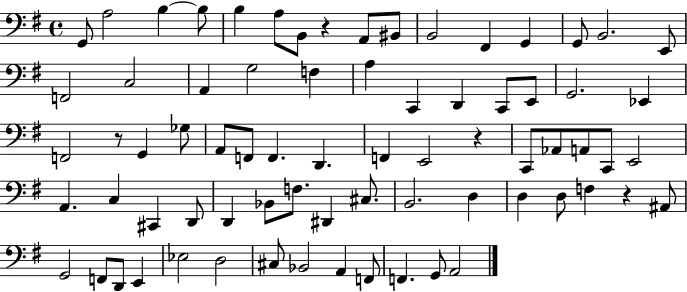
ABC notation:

X:1
T:
M:C
L:1/8
K:G clef=bass
G,, A,4 B,2- B, | B,2 A, B,, z2 A,, ^B,, | B,,4 F,,2 G,,2 | G,, B,,6 E,, |
=F,,4 C,4 | A,,2 G,4 =F,2 | A,2 C,,2 D,,2 C,, E,, | G,,6 _E,,2 |
=F,,4 z G,,2 _G, | A,, =F,, =F,,3 D,,3 | =F,,2 E,,4 z2 | C,, _A,, =A,, C,, E,,4 |
A,,3 C,2 ^C,,2 D,, | D,,2 _B,, =F,3/2 ^D,,2 ^C,3/2 | B,,6 D,2 | D,2 D, =F,2 z2 ^A,, |
G,,4 =F,, D,, E,,2 | _E,4 D,4 | ^C, _B,,4 A,,2 =F,, | =F,,3 G,, A,,4 |]